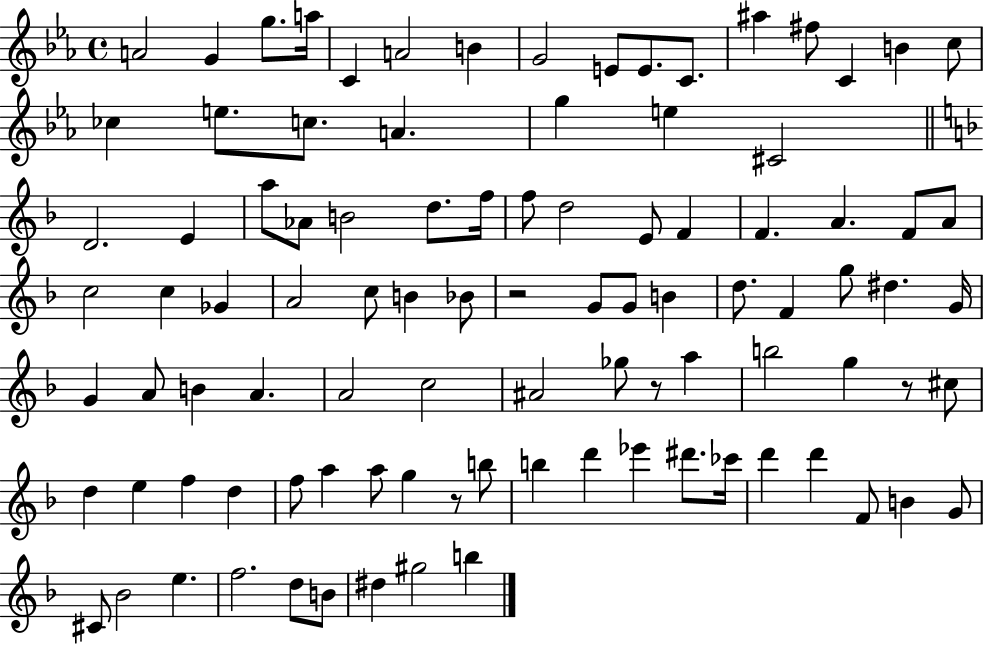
X:1
T:
M:C
L:1/8
K:Eb
=A4 G2 g3/2 =a/2 | C2 =A4 =B2 | G4 =E =E3/2 C3/2 | ^a2 ^f C2 =B2 c |
_c2 =e3/2 =c3/2 =A3 | g2 =e2 ^C4 ||
K:F
D6 E2 | a _A =B4 d3/2 f/2 | f d4 E F2 | F3 A3 F A |
c4 c2 _G2 | A4 c =B2 _B | z4 G G =B2 | d3/2 F2 g ^d3 G/2 |
G2 A =B2 A3 | A4 c4 | ^A4 _g z =a2 | =b4 g2 z ^c |
d2 e2 f2 d2 | f a2 a g2 z =b | =b2 d'2 _e'2 ^d'3/2 _c'/2 | d'2 d'2 F =B2 G |
^C B4 e3 | f6 d =B | ^d2 ^g4 =b2 |]